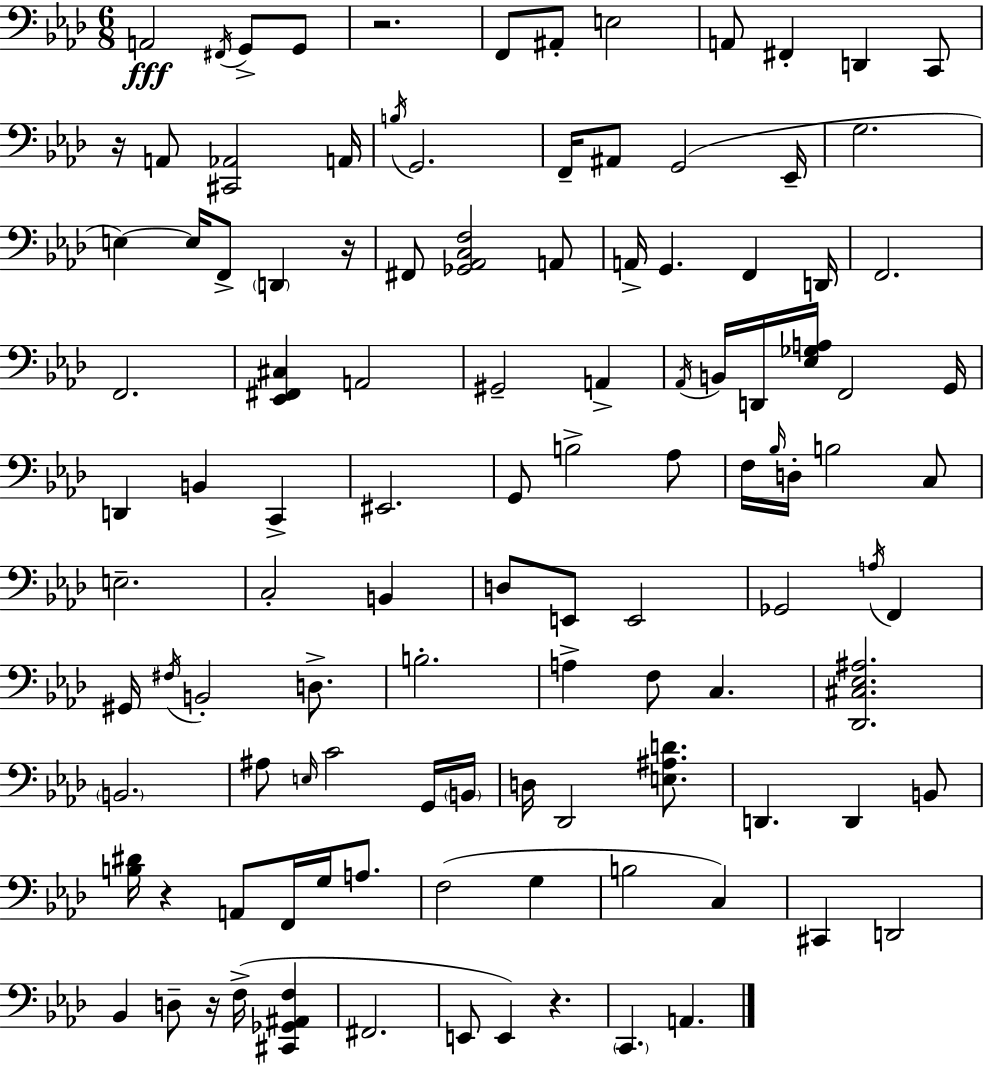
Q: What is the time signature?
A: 6/8